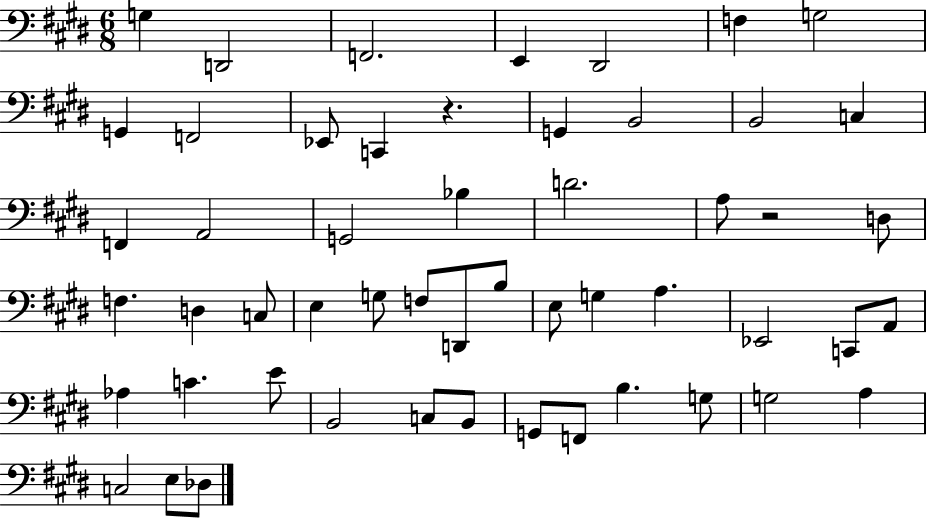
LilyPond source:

{
  \clef bass
  \numericTimeSignature
  \time 6/8
  \key e \major
  g4 d,2 | f,2. | e,4 dis,2 | f4 g2 | \break g,4 f,2 | ees,8 c,4 r4. | g,4 b,2 | b,2 c4 | \break f,4 a,2 | g,2 bes4 | d'2. | a8 r2 d8 | \break f4. d4 c8 | e4 g8 f8 d,8 b8 | e8 g4 a4. | ees,2 c,8 a,8 | \break aes4 c'4. e'8 | b,2 c8 b,8 | g,8 f,8 b4. g8 | g2 a4 | \break c2 e8 des8 | \bar "|."
}